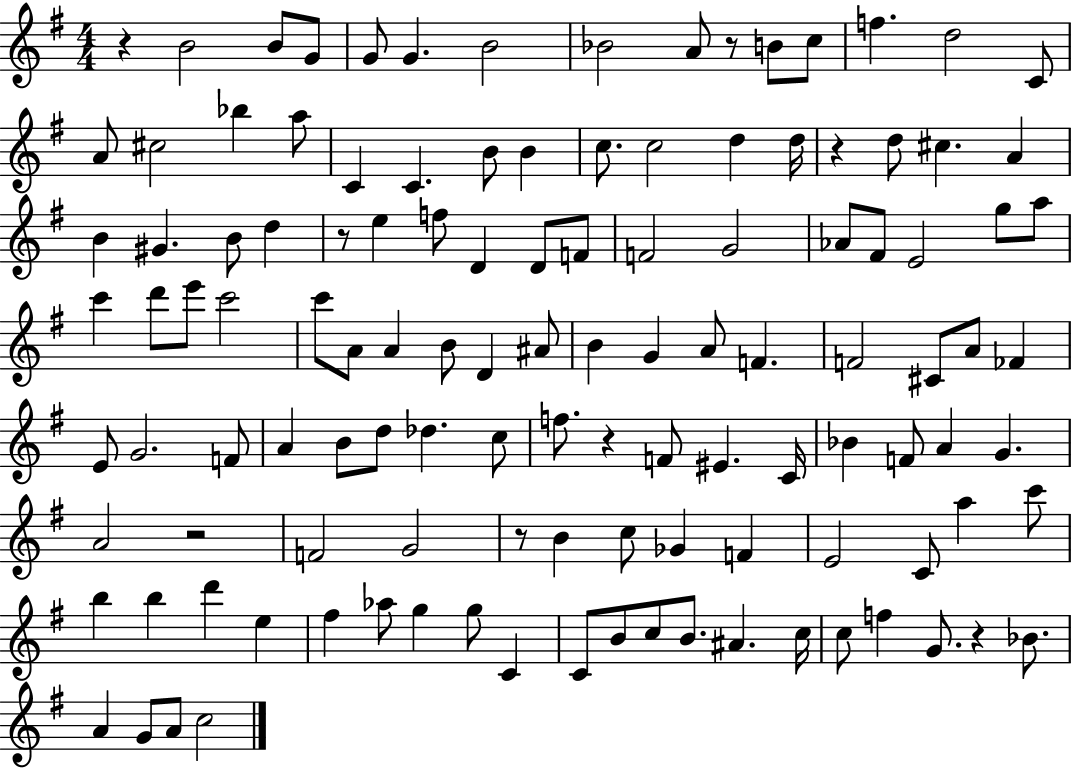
R/q B4/h B4/e G4/e G4/e G4/q. B4/h Bb4/h A4/e R/e B4/e C5/e F5/q. D5/h C4/e A4/e C#5/h Bb5/q A5/e C4/q C4/q. B4/e B4/q C5/e. C5/h D5/q D5/s R/q D5/e C#5/q. A4/q B4/q G#4/q. B4/e D5/q R/e E5/q F5/e D4/q D4/e F4/e F4/h G4/h Ab4/e F#4/e E4/h G5/e A5/e C6/q D6/e E6/e C6/h C6/e A4/e A4/q B4/e D4/q A#4/e B4/q G4/q A4/e F4/q. F4/h C#4/e A4/e Fb4/q E4/e G4/h. F4/e A4/q B4/e D5/e Db5/q. C5/e F5/e. R/q F4/e E#4/q. C4/s Bb4/q F4/e A4/q G4/q. A4/h R/h F4/h G4/h R/e B4/q C5/e Gb4/q F4/q E4/h C4/e A5/q C6/e B5/q B5/q D6/q E5/q F#5/q Ab5/e G5/q G5/e C4/q C4/e B4/e C5/e B4/e. A#4/q. C5/s C5/e F5/q G4/e. R/q Bb4/e. A4/q G4/e A4/e C5/h